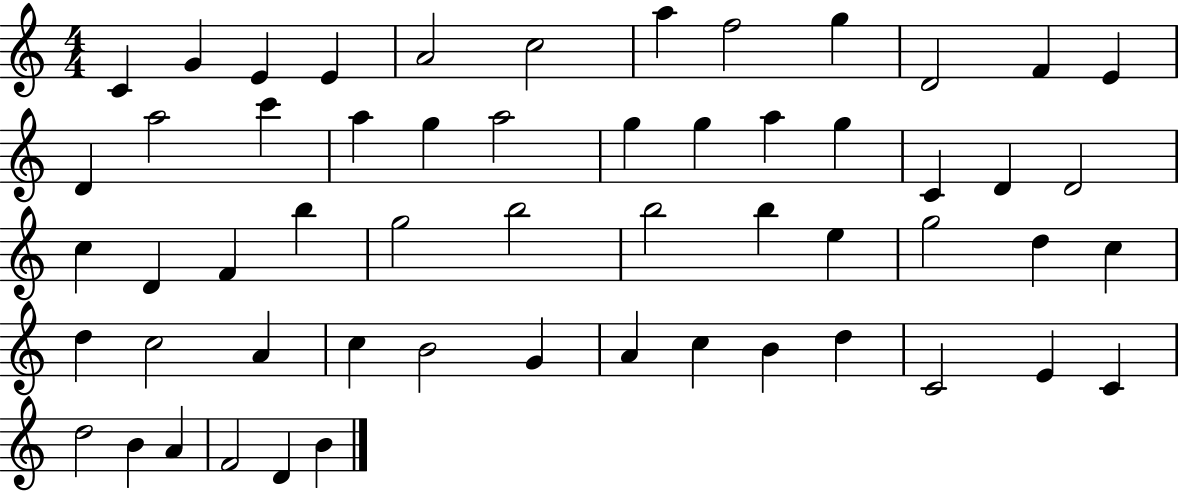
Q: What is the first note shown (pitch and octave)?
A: C4